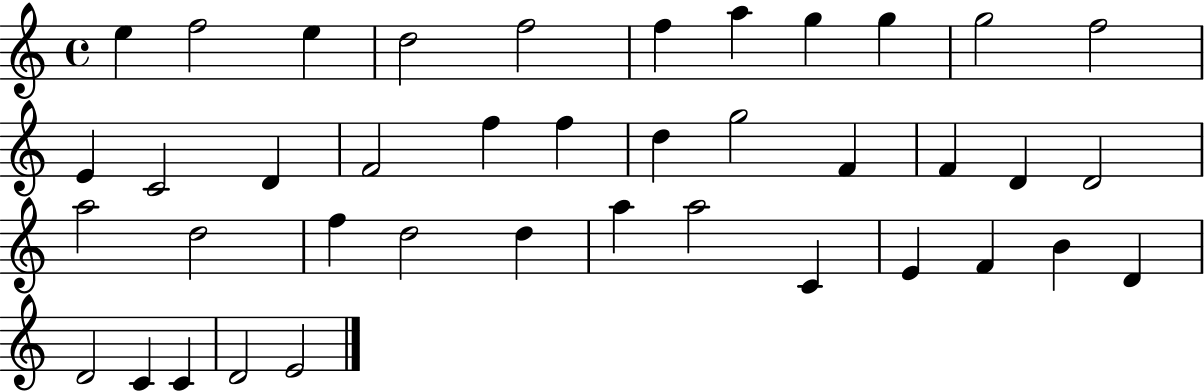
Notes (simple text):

E5/q F5/h E5/q D5/h F5/h F5/q A5/q G5/q G5/q G5/h F5/h E4/q C4/h D4/q F4/h F5/q F5/q D5/q G5/h F4/q F4/q D4/q D4/h A5/h D5/h F5/q D5/h D5/q A5/q A5/h C4/q E4/q F4/q B4/q D4/q D4/h C4/q C4/q D4/h E4/h